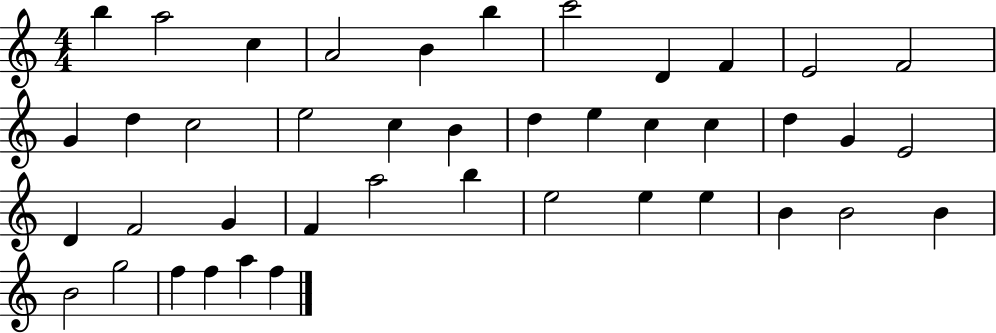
X:1
T:
M:4/4
L:1/8
K:C
b2 a4 c2 | A4 B2 b2 | c'4 D2 F2 | E4 F4 |
G2 d2 c4 | e4 c2 B2 | d2 e2 c2 c2 | d2 G2 E4 |
D2 F4 G2 | F2 a4 b2 | e4 e2 e2 | B2 B4 B2 |
B4 g4 | f2 f2 a2 f2 |]